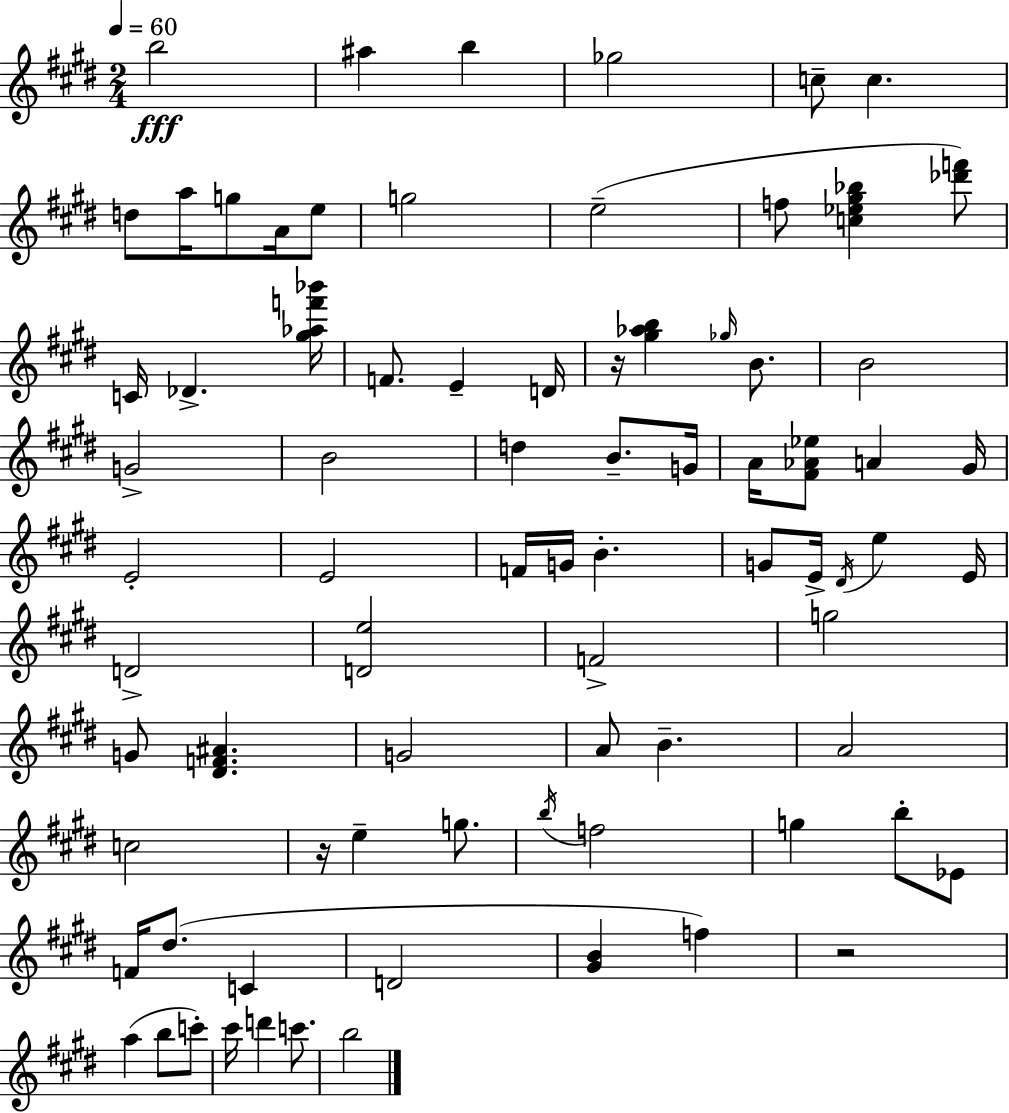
{
  \clef treble
  \numericTimeSignature
  \time 2/4
  \key e \major
  \tempo 4 = 60
  b''2\fff | ais''4 b''4 | ges''2 | c''8-- c''4. | \break d''8 a''16 g''8 a'16 e''8 | g''2 | e''2--( | f''8 <c'' ees'' gis'' bes''>4 <des''' f'''>8) | \break c'16 des'4.-> <gis'' aes'' f''' bes'''>16 | f'8. e'4-- d'16 | r16 <gis'' aes'' b''>4 \grace { ges''16 } b'8. | b'2 | \break g'2-> | b'2 | d''4 b'8.-- g'16 | a'16 <fis' aes' ees''>8 a'4 gis'16 | \break e'2-. | e'2 | f'16 g'16 b'4.-. | g'8 e'16-> \acciaccatura { dis'16 } e''4 e'16 | \break d'2-> | <d' e''>2 | f'2-> | g''2 | \break g'8 <dis' f' ais'>4. | g'2 | a'8 b'4.-- | a'2 | \break c''2 | r16 e''4-- g''8. | \acciaccatura { b''16 } f''2 | g''4 b''8-. ees'8 | \break f'16 dis''8.( c'4 | d'2 | <gis' b'>4 f''4) | r2 | \break a''4( b''8 c'''8-.) | cis'''16 d'''4 c'''8. | b''2 | \bar "|."
}